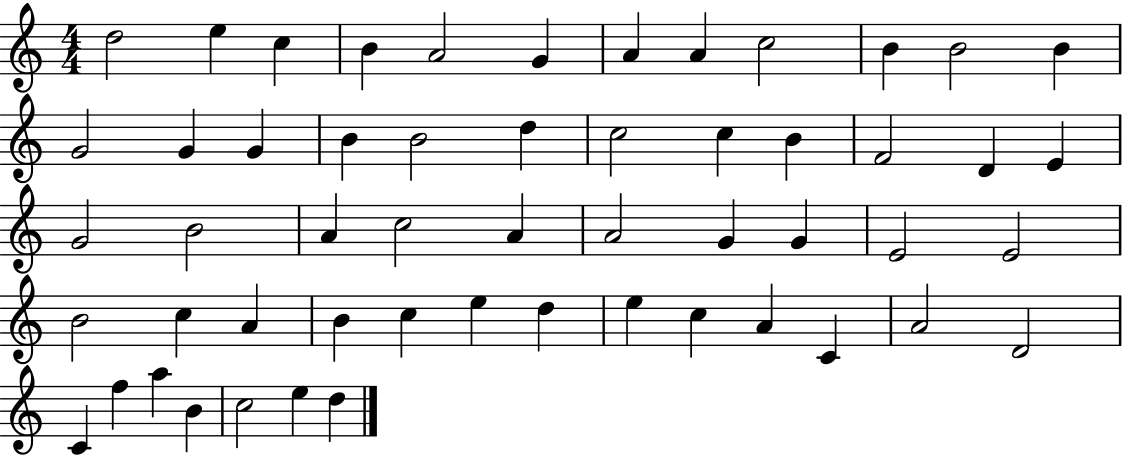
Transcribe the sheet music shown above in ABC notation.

X:1
T:
M:4/4
L:1/8
K:C
d4 e2 c2 | B2 A4 G2 | A2 A2 c4 | B2 B4 B2 |
G4 G2 G2 | B2 B4 d2 | c4 c2 B2 | F4 D2 E2 |
G4 B4 | A2 c4 A2 | A4 G2 G2 | E4 E4 |
B4 c2 A2 | B2 c2 e2 d2 | e2 c2 A2 C2 | A4 D4 |
C2 f2 a2 B2 | c4 e2 d2 |]